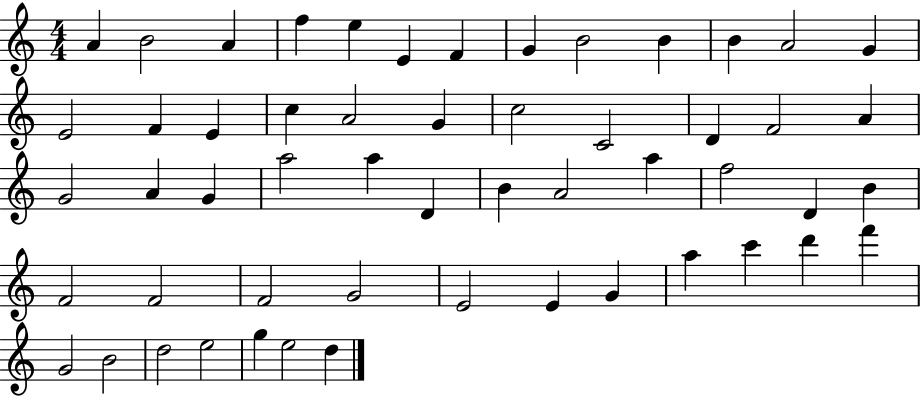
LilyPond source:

{
  \clef treble
  \numericTimeSignature
  \time 4/4
  \key c \major
  a'4 b'2 a'4 | f''4 e''4 e'4 f'4 | g'4 b'2 b'4 | b'4 a'2 g'4 | \break e'2 f'4 e'4 | c''4 a'2 g'4 | c''2 c'2 | d'4 f'2 a'4 | \break g'2 a'4 g'4 | a''2 a''4 d'4 | b'4 a'2 a''4 | f''2 d'4 b'4 | \break f'2 f'2 | f'2 g'2 | e'2 e'4 g'4 | a''4 c'''4 d'''4 f'''4 | \break g'2 b'2 | d''2 e''2 | g''4 e''2 d''4 | \bar "|."
}